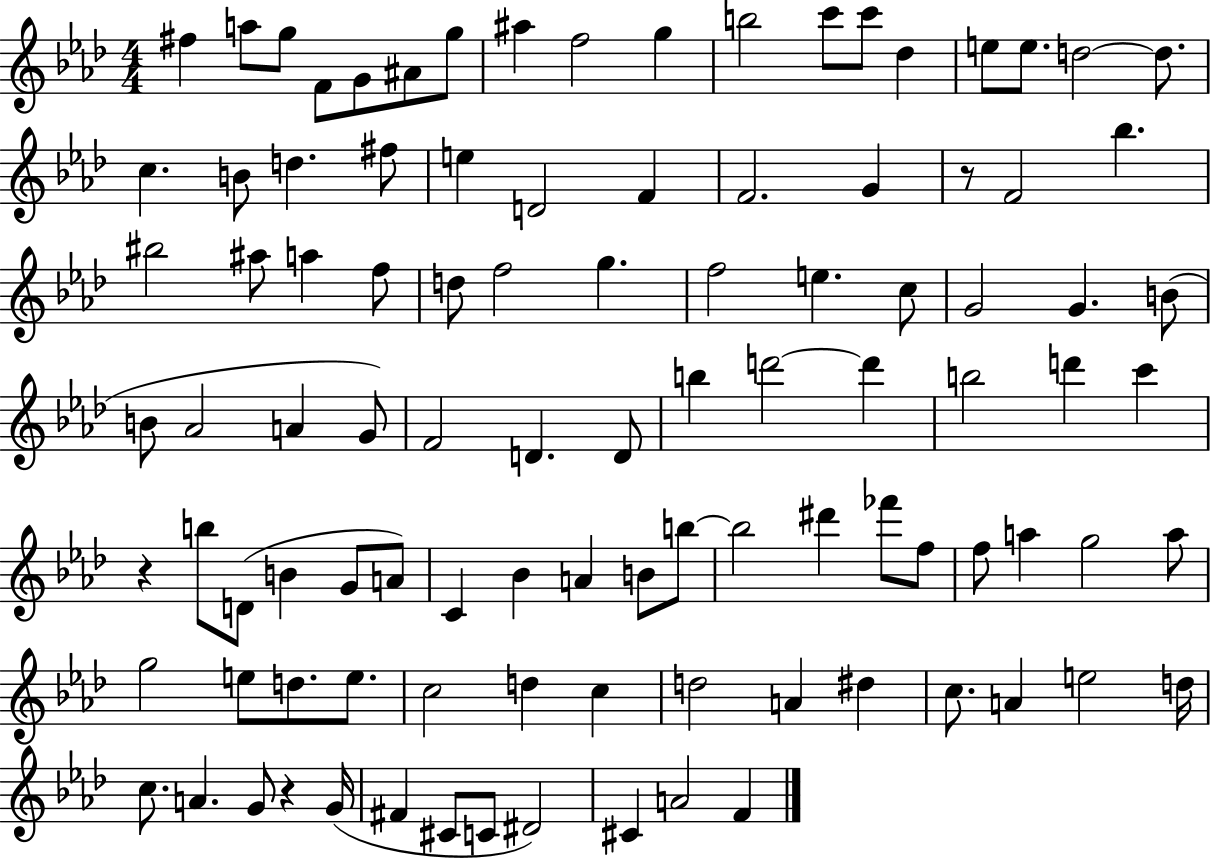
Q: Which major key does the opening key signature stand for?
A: Ab major